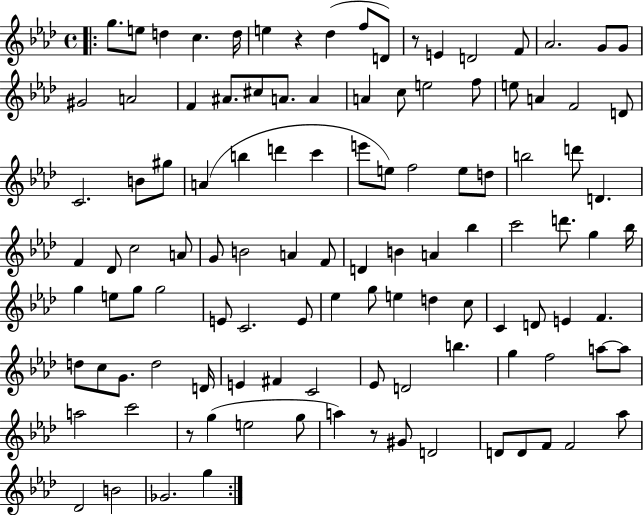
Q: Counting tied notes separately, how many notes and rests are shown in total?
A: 113